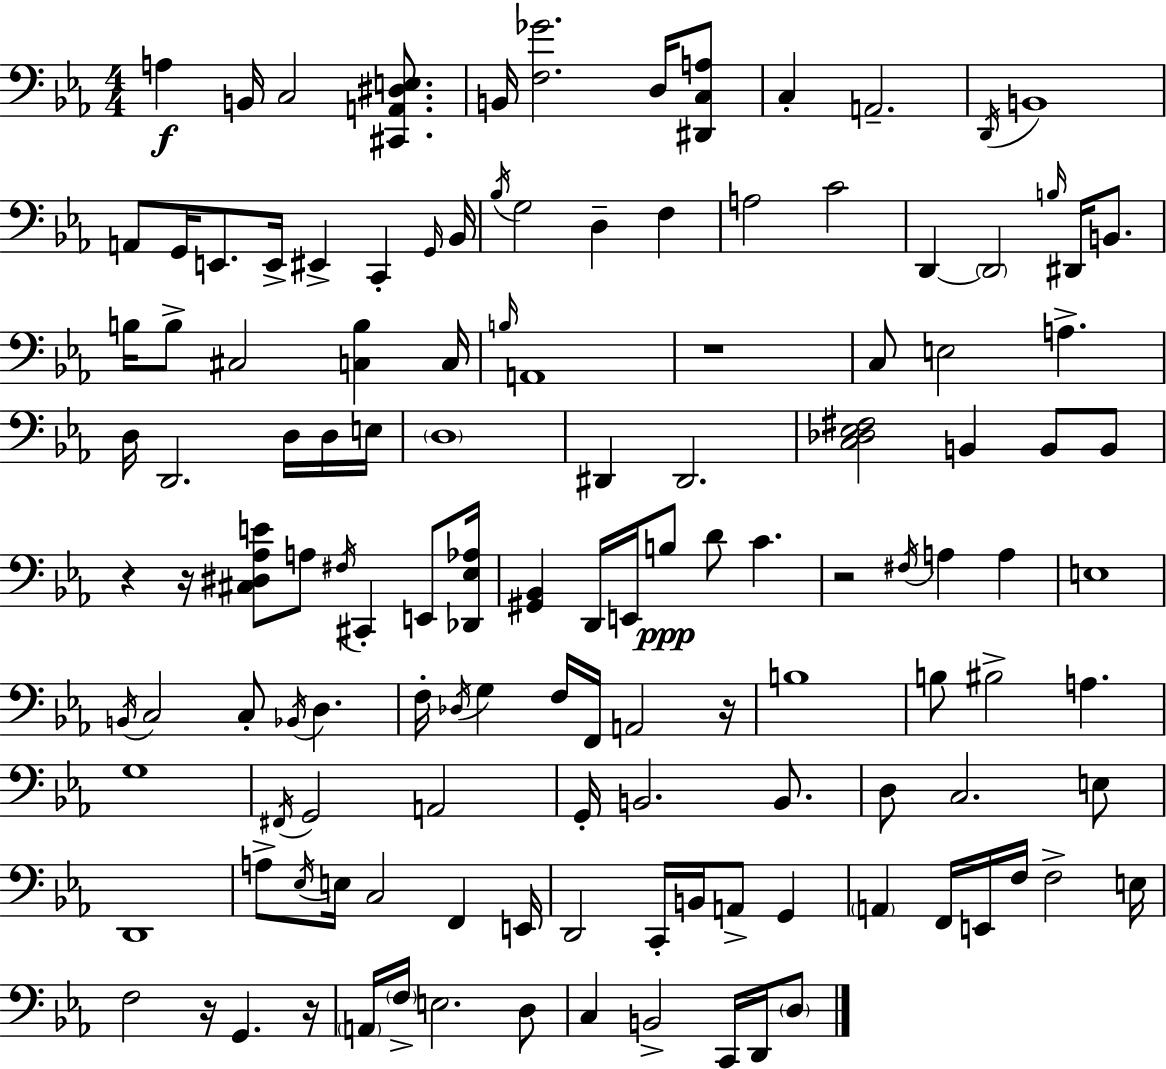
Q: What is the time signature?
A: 4/4